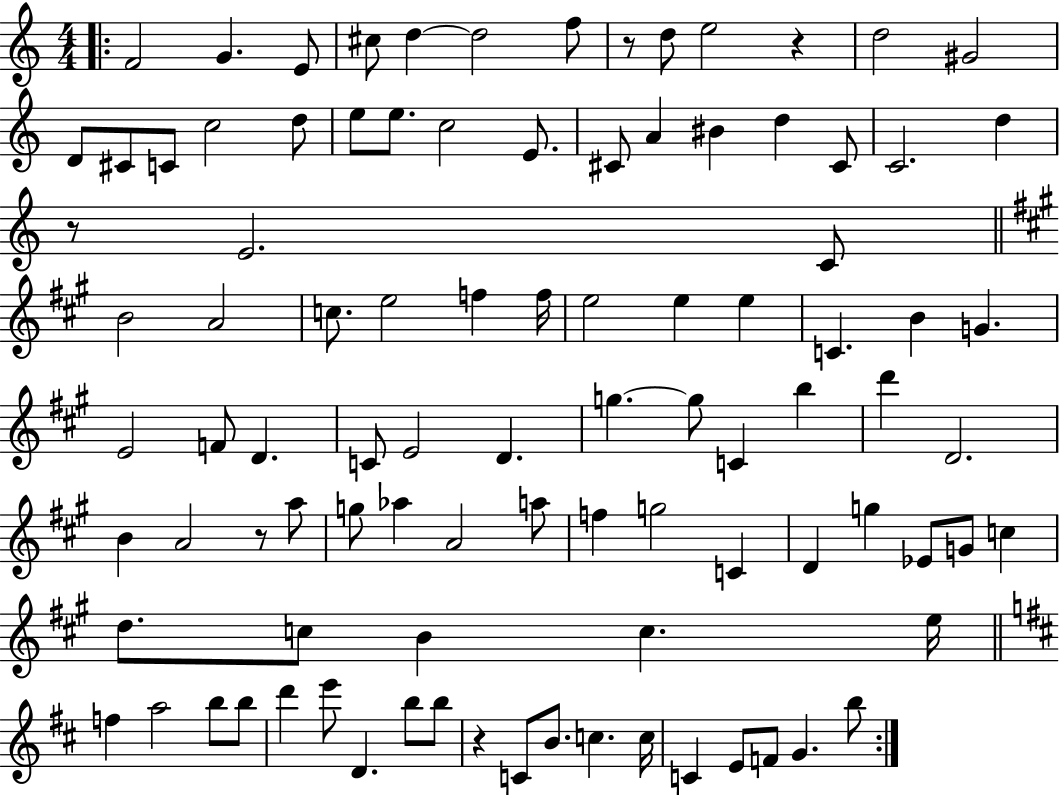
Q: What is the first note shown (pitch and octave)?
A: F4